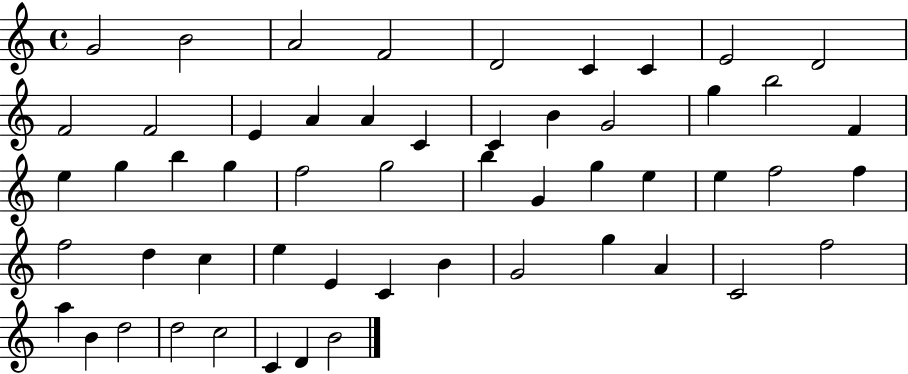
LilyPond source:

{
  \clef treble
  \time 4/4
  \defaultTimeSignature
  \key c \major
  g'2 b'2 | a'2 f'2 | d'2 c'4 c'4 | e'2 d'2 | \break f'2 f'2 | e'4 a'4 a'4 c'4 | c'4 b'4 g'2 | g''4 b''2 f'4 | \break e''4 g''4 b''4 g''4 | f''2 g''2 | b''4 g'4 g''4 e''4 | e''4 f''2 f''4 | \break f''2 d''4 c''4 | e''4 e'4 c'4 b'4 | g'2 g''4 a'4 | c'2 f''2 | \break a''4 b'4 d''2 | d''2 c''2 | c'4 d'4 b'2 | \bar "|."
}